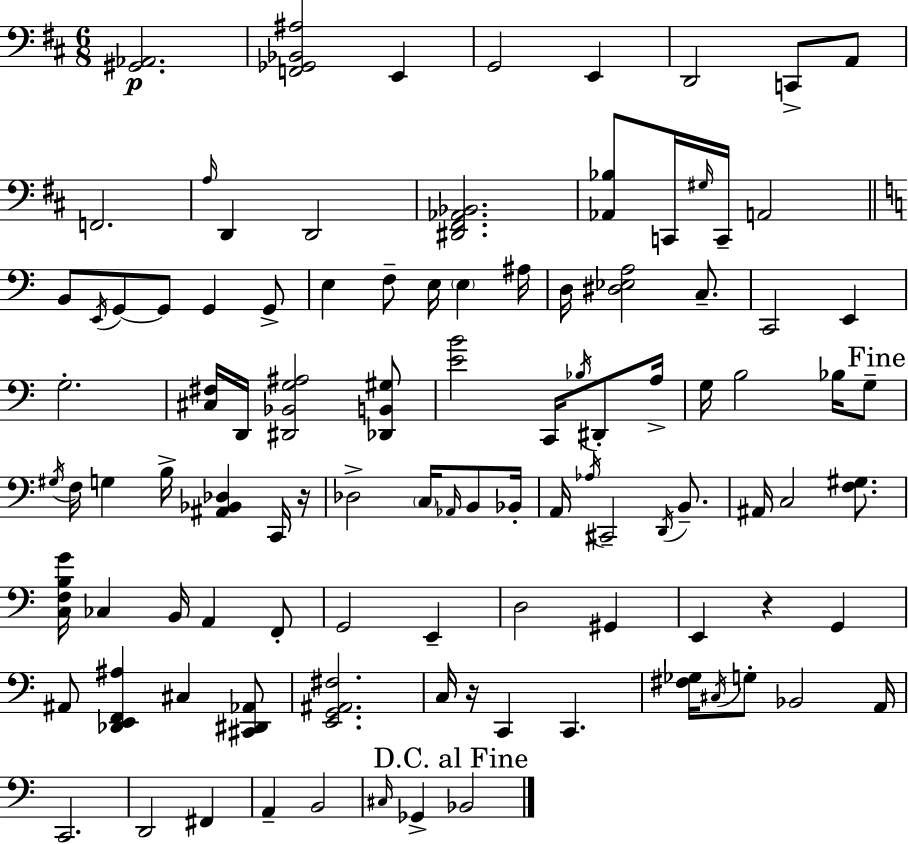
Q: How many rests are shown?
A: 3